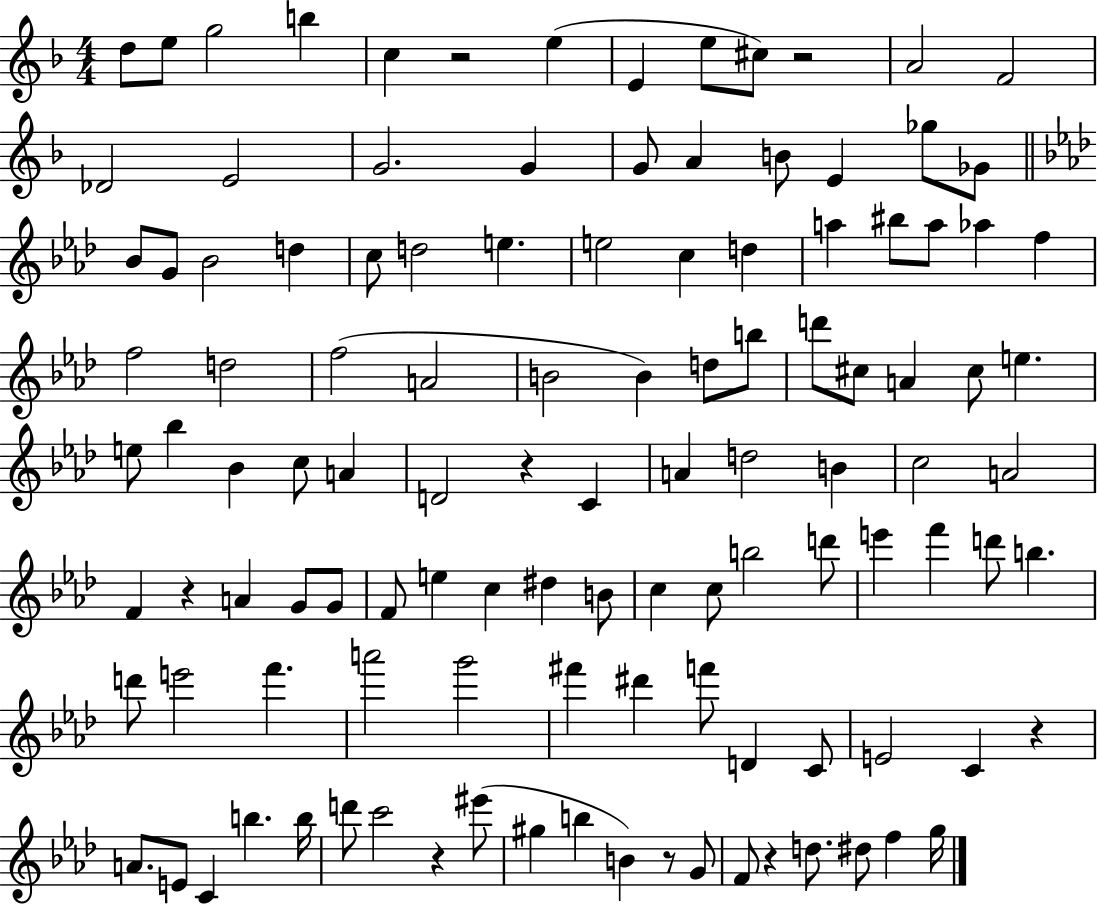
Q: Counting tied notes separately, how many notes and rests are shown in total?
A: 115